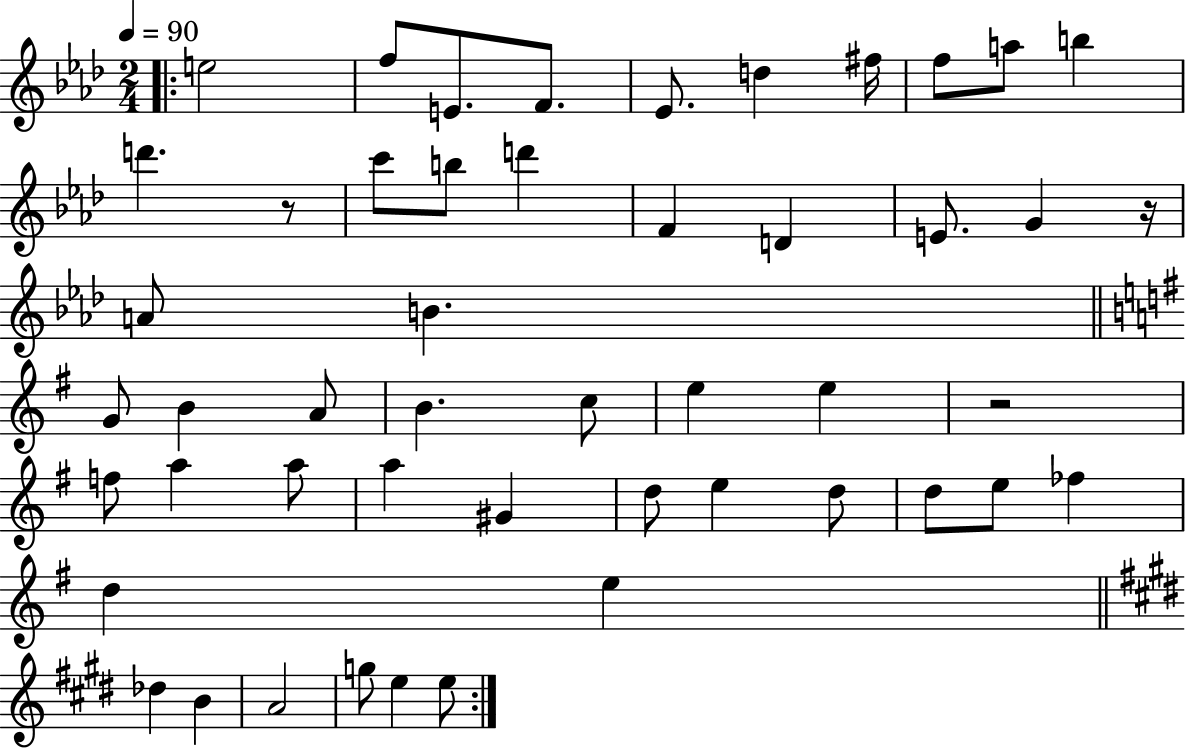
{
  \clef treble
  \numericTimeSignature
  \time 2/4
  \key aes \major
  \tempo 4 = 90
  \repeat volta 2 { \bar ".|:" e''2 | f''8 e'8. f'8. | ees'8. d''4 fis''16 | f''8 a''8 b''4 | \break d'''4. r8 | c'''8 b''8 d'''4 | f'4 d'4 | e'8. g'4 r16 | \break a'8 b'4. | \bar "||" \break \key g \major g'8 b'4 a'8 | b'4. c''8 | e''4 e''4 | r2 | \break f''8 a''4 a''8 | a''4 gis'4 | d''8 e''4 d''8 | d''8 e''8 fes''4 | \break d''4 e''4 | \bar "||" \break \key e \major des''4 b'4 | a'2 | g''8 e''4 e''8 | }
}